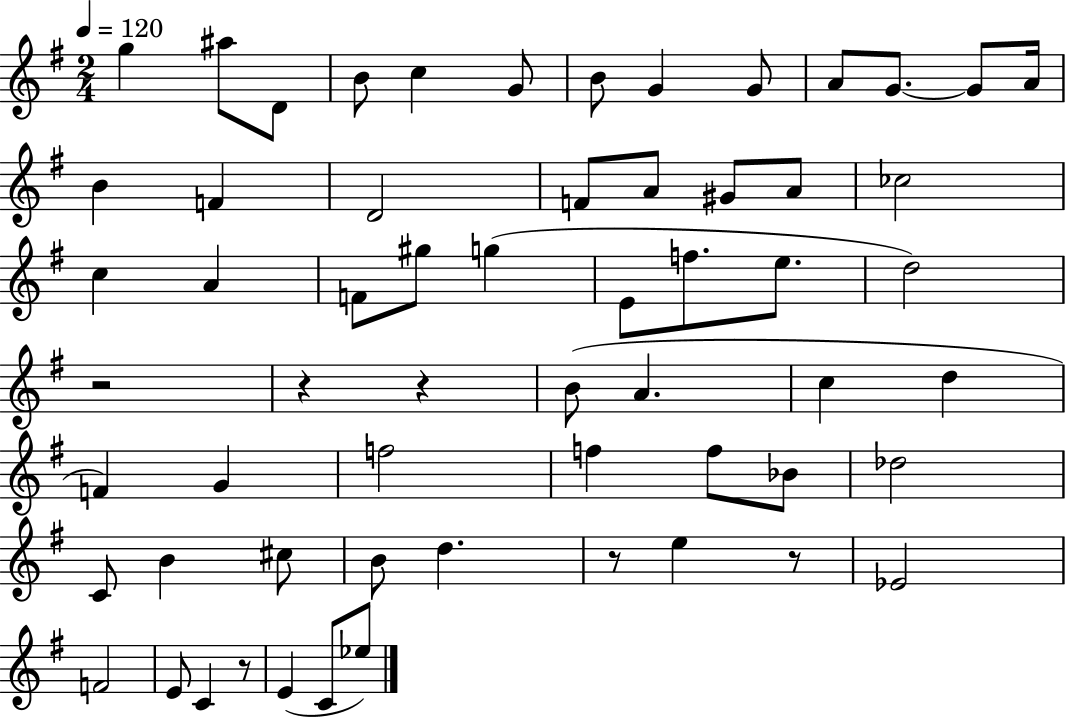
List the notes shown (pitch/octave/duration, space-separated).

G5/q A#5/e D4/e B4/e C5/q G4/e B4/e G4/q G4/e A4/e G4/e. G4/e A4/s B4/q F4/q D4/h F4/e A4/e G#4/e A4/e Cb5/h C5/q A4/q F4/e G#5/e G5/q E4/e F5/e. E5/e. D5/h R/h R/q R/q B4/e A4/q. C5/q D5/q F4/q G4/q F5/h F5/q F5/e Bb4/e Db5/h C4/e B4/q C#5/e B4/e D5/q. R/e E5/q R/e Eb4/h F4/h E4/e C4/q R/e E4/q C4/e Eb5/e